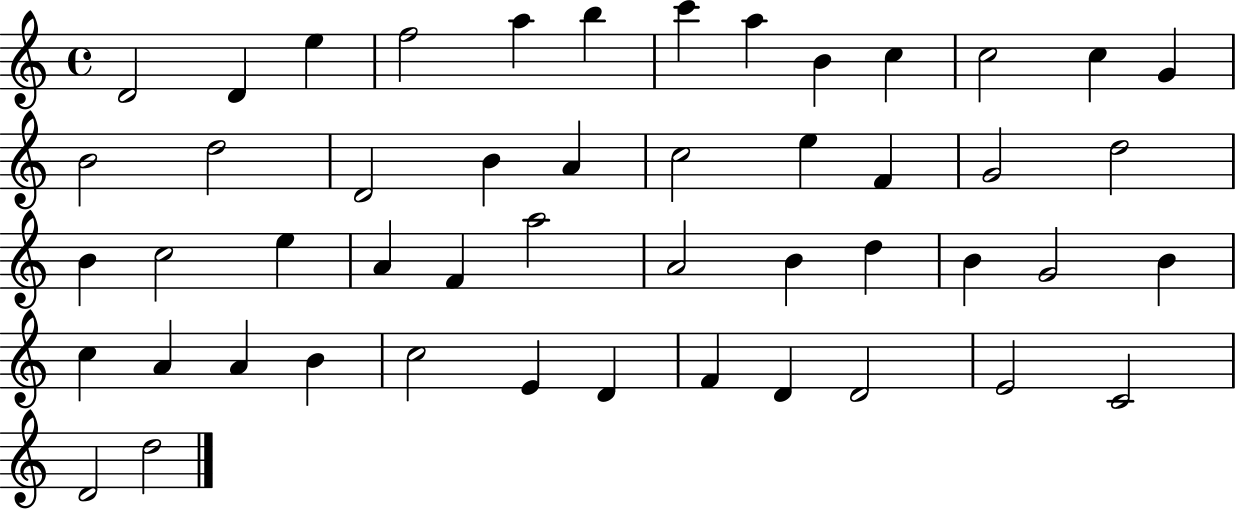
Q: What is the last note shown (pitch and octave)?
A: D5